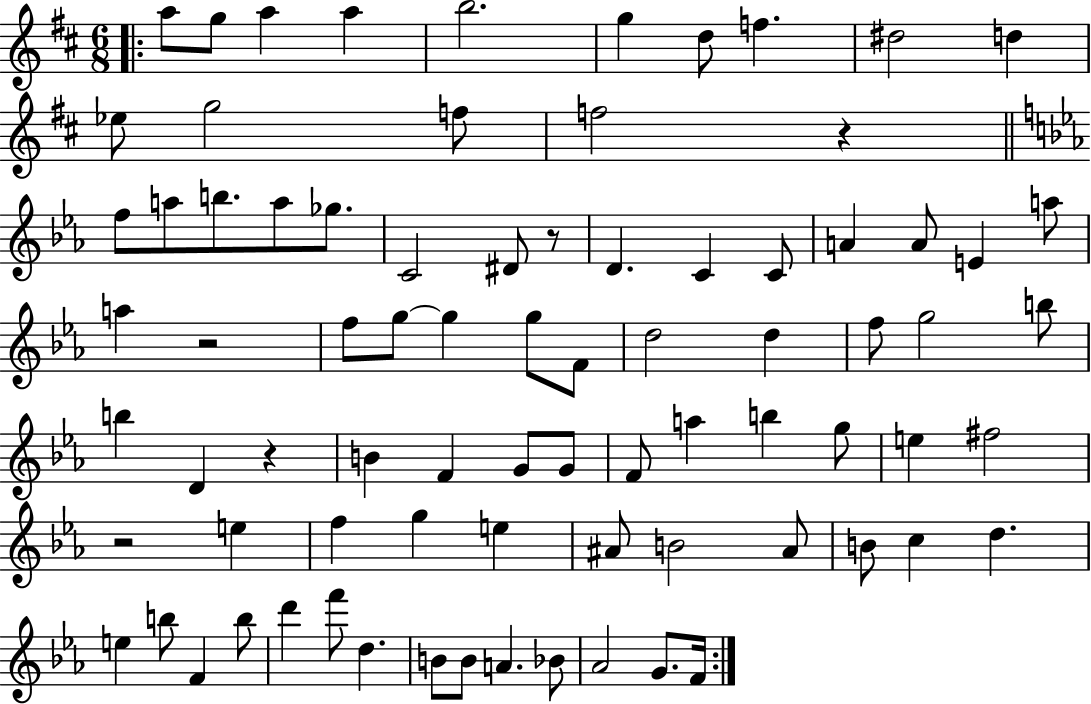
{
  \clef treble
  \numericTimeSignature
  \time 6/8
  \key d \major
  \repeat volta 2 { \bar ".|:" a''8 g''8 a''4 a''4 | b''2. | g''4 d''8 f''4. | dis''2 d''4 | \break ees''8 g''2 f''8 | f''2 r4 | \bar "||" \break \key ees \major f''8 a''8 b''8. a''8 ges''8. | c'2 dis'8 r8 | d'4. c'4 c'8 | a'4 a'8 e'4 a''8 | \break a''4 r2 | f''8 g''8~ g''4 g''8 f'8 | d''2 d''4 | f''8 g''2 b''8 | \break b''4 d'4 r4 | b'4 f'4 g'8 g'8 | f'8 a''4 b''4 g''8 | e''4 fis''2 | \break r2 e''4 | f''4 g''4 e''4 | ais'8 b'2 ais'8 | b'8 c''4 d''4. | \break e''4 b''8 f'4 b''8 | d'''4 f'''8 d''4. | b'8 b'8 a'4. bes'8 | aes'2 g'8. f'16 | \break }
}